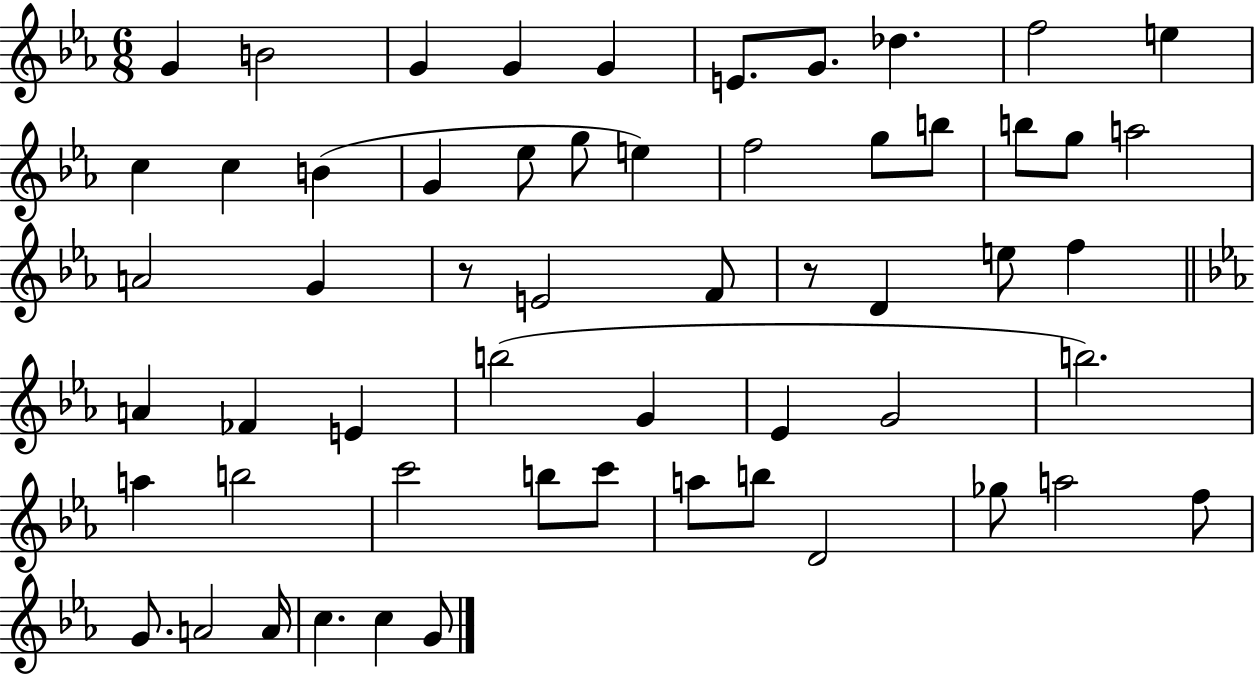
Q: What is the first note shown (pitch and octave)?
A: G4